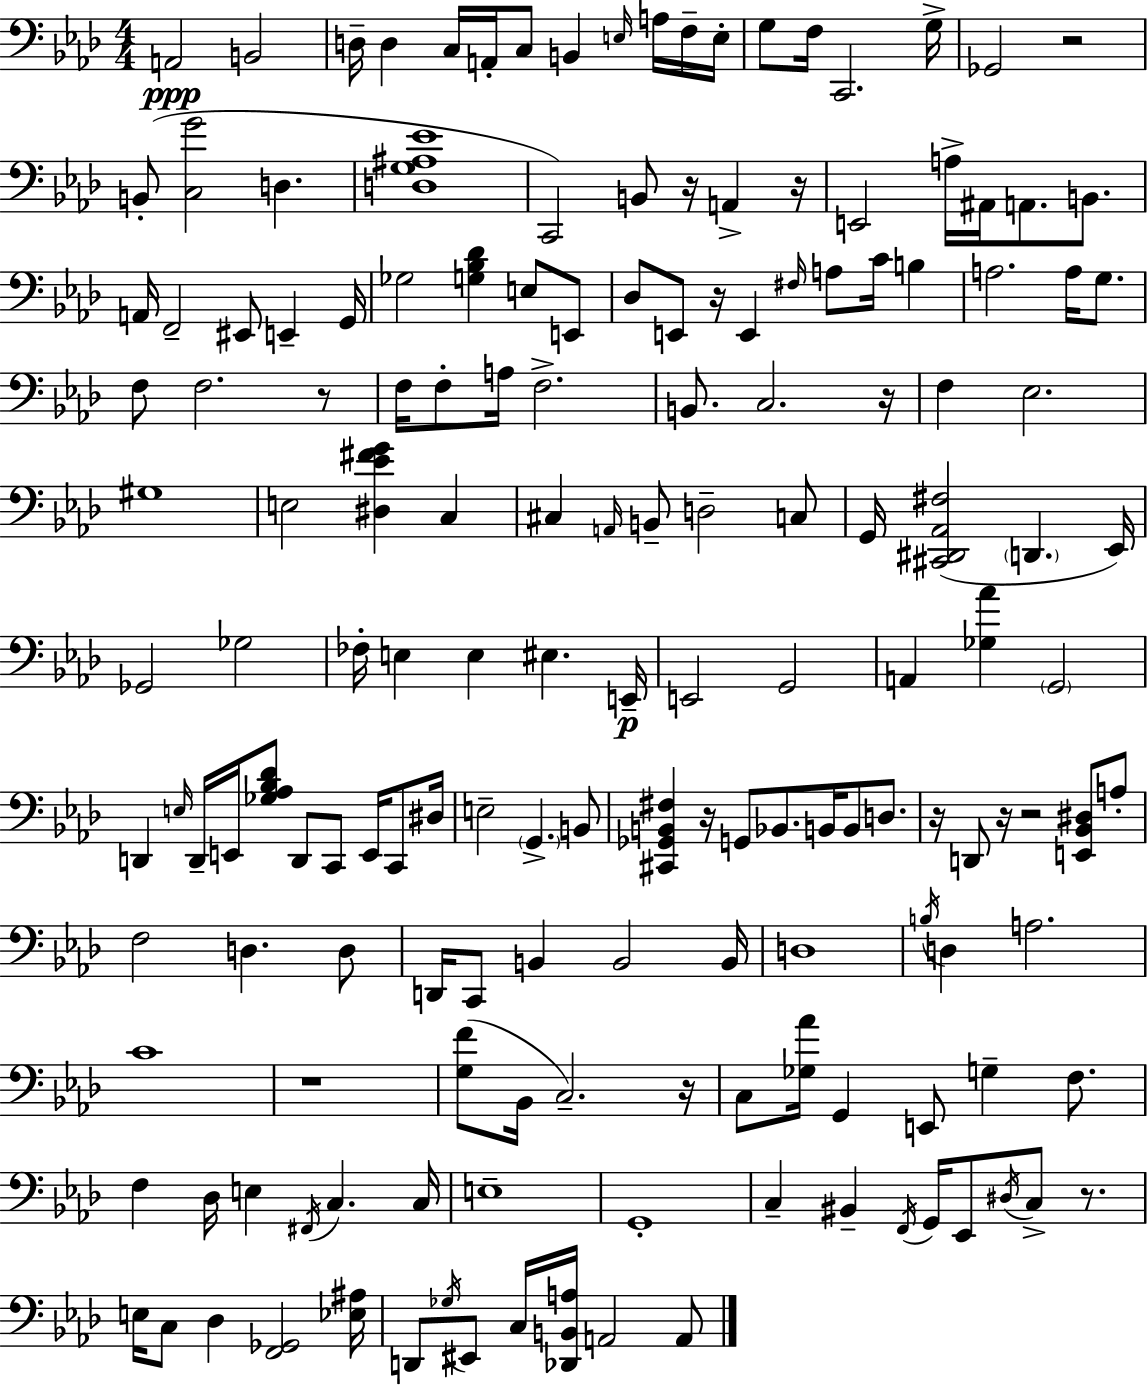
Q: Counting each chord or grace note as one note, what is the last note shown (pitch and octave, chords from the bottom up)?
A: A2